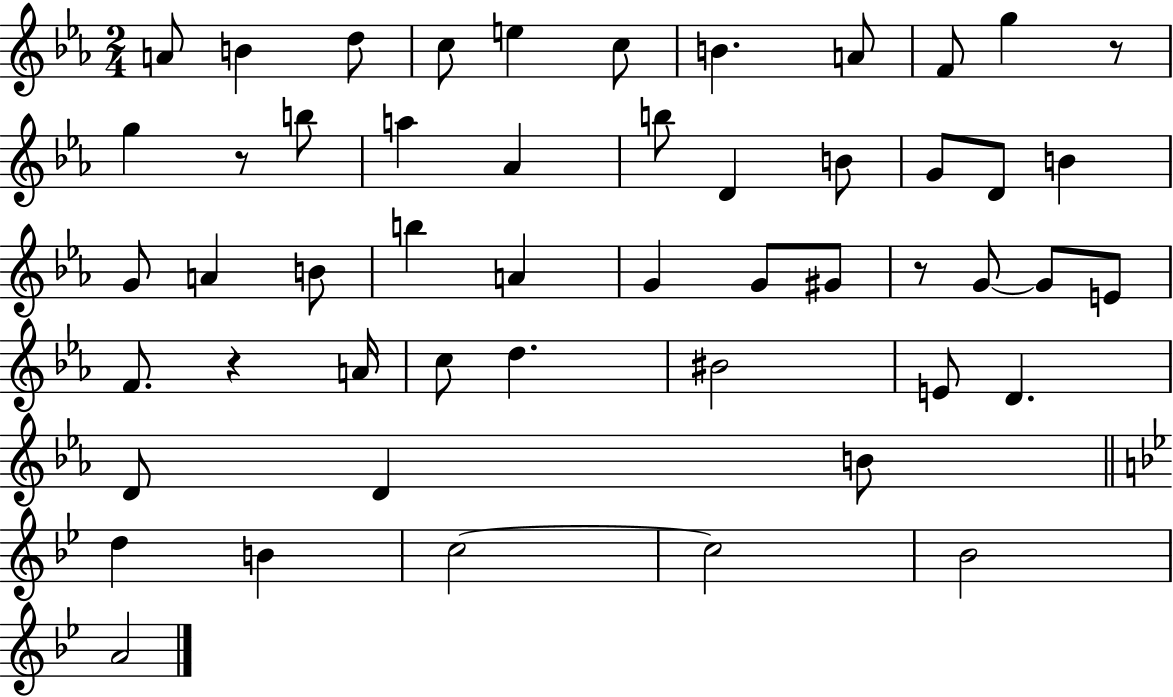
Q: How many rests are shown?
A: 4